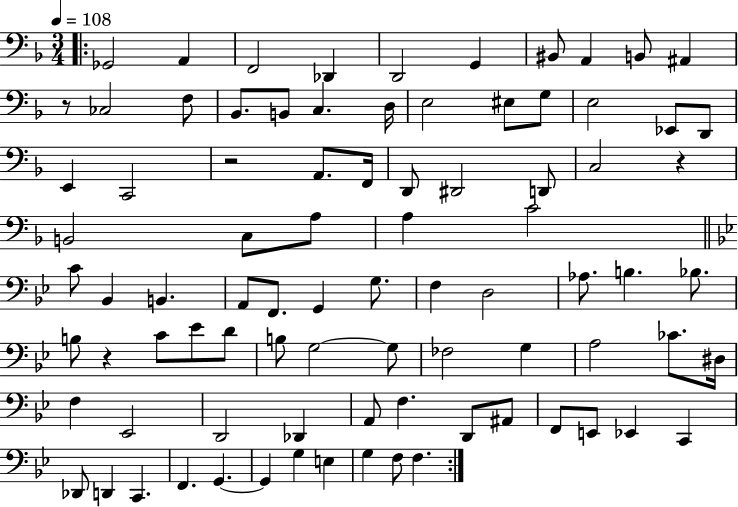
{
  \clef bass
  \numericTimeSignature
  \time 3/4
  \key f \major
  \tempo 4 = 108
  \repeat volta 2 { \bar ".|:" ges,2 a,4 | f,2 des,4 | d,2 g,4 | bis,8 a,4 b,8 ais,4 | \break r8 ces2 f8 | bes,8. b,8 c4. d16 | e2 eis8 g8 | e2 ees,8 d,8 | \break e,4 c,2 | r2 a,8. f,16 | d,8 dis,2 d,8 | c2 r4 | \break b,2 c8 a8 | a4 c'2 | \bar "||" \break \key g \minor c'8 bes,4 b,4. | a,8 f,8. g,4 g8. | f4 d2 | aes8. b4. bes8. | \break b8 r4 c'8 ees'8 d'8 | b8 g2~ g8 | fes2 g4 | a2 ces'8. dis16 | \break f4 ees,2 | d,2 des,4 | a,8 f4. d,8 ais,8 | f,8 e,8 ees,4 c,4 | \break des,8 d,4 c,4. | f,4. g,4.~ | g,4 g4 e4 | g4 f8 f4. | \break }
}